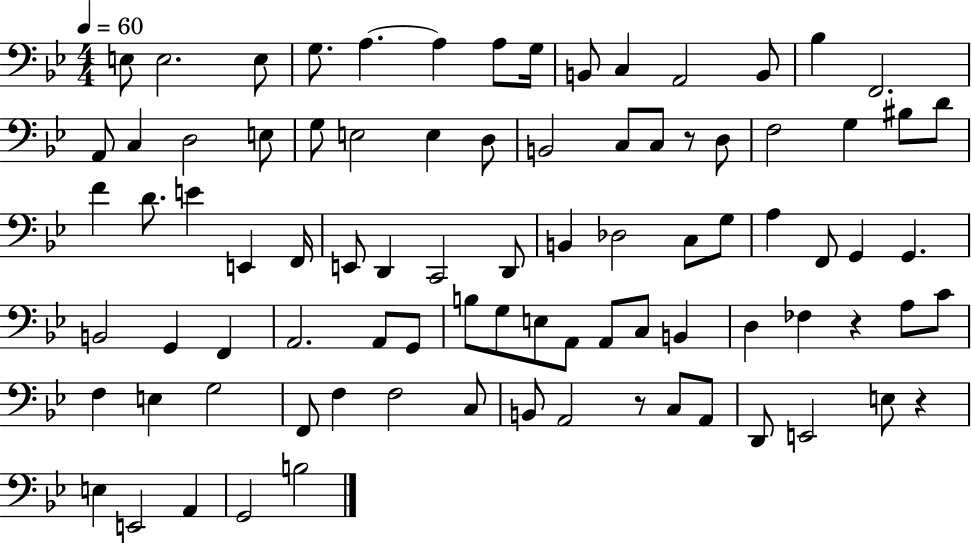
E3/e E3/h. E3/e G3/e. A3/q. A3/q A3/e G3/s B2/e C3/q A2/h B2/e Bb3/q F2/h. A2/e C3/q D3/h E3/e G3/e E3/h E3/q D3/e B2/h C3/e C3/e R/e D3/e F3/h G3/q B#3/e D4/e F4/q D4/e. E4/q E2/q F2/s E2/e D2/q C2/h D2/e B2/q Db3/h C3/e G3/e A3/q F2/e G2/q G2/q. B2/h G2/q F2/q A2/h. A2/e G2/e B3/e G3/e E3/e A2/e A2/e C3/e B2/q D3/q Fb3/q R/q A3/e C4/e F3/q E3/q G3/h F2/e F3/q F3/h C3/e B2/e A2/h R/e C3/e A2/e D2/e E2/h E3/e R/q E3/q E2/h A2/q G2/h B3/h